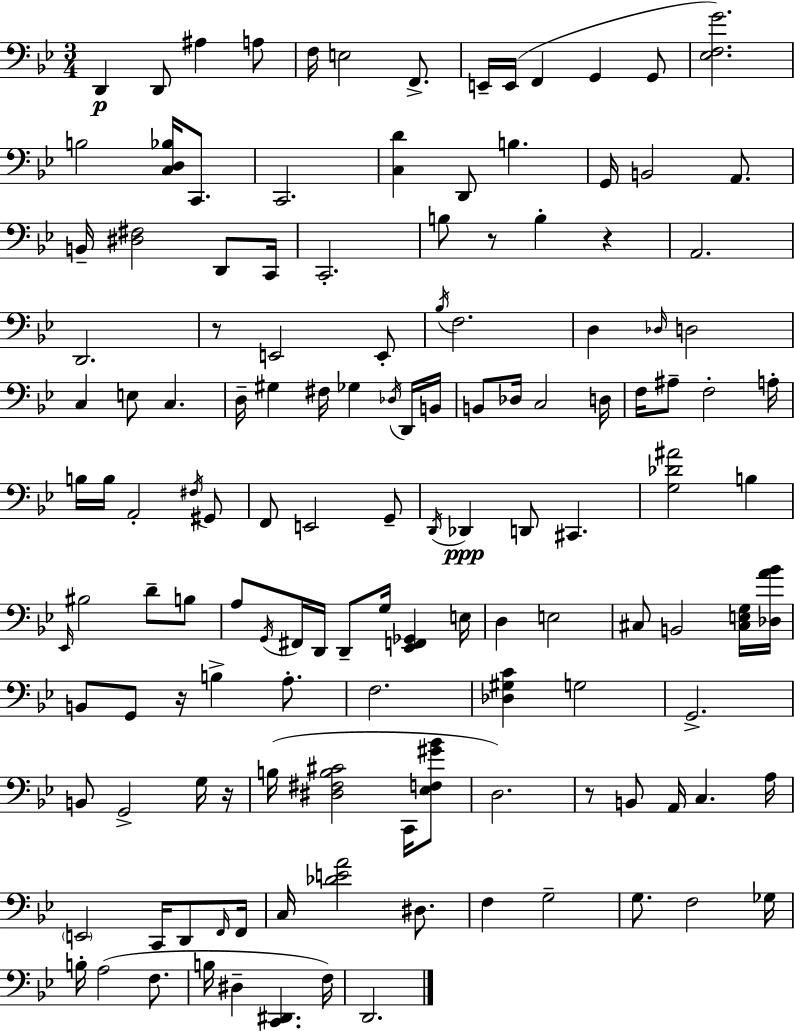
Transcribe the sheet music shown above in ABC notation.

X:1
T:
M:3/4
L:1/8
K:Gm clef=bass
!p!D,,2 D,, ^A,2 =A, | F,/2 =E,4 !accent!F,,3/2 | !tenuto!=E,,/2 (=E,,/2 F,,2 G,,2 G,, | [E,F,G]6) |
=B,4 [C,D,_B,]/2 C,,3/2 | C,,6 | [C,D]2 D,, =B,3 | G,,/2 =B,,4 A,,3/2 |
!tenuto!=B,,/2 [^D,^F,]4 =D,, C,,/2 | .C,,6 | =B, z .=B,2 z2 | A,,6 |
D,,6 | z =E,,4 .=E,, | {/B,/2} F,6 | D,2 {_D,/2} =D,4 |
C,2 =E, C,3 | !tenuto!D,/2 ^G,2 ^F,/2 _G,2 {/_D,/2} =D,,/2 =B,,/2 | =B,, _D,/2 C,4 =D,/2 | F,/2 !tenuto!^A, .F,4 .=A,/2 |
=B,/2 =B,/2 .A,,4 {/^F,/2} ^G,, | F,, =E,,4 !tenuto!G,, | {/D,,/2} !ppp!_D,,2 =D,, ^C,,3 | [G,_D^A]4 =B,2 |
{E,,/2} ^B,4 !tenuto!D =B, | A, {/G,,/2} ^F,,/2 D,,/2 !tenuto!D,, G,/2 [E,,=F,,_G,,]2 =E,/2 | D,2 =E,4 | ^C, =B,,4 [^C,=E,G,]/2 [_D,A_B]/2 |
=B,, G,, z/2 !accent!=B,2 .A,3/2 | F,6 | [_D,^G,C]2 =G,4 | !accent!G,,6 |
=B,, !accent!G,,4 G,/2 z/2 | (=B,/2 [^D,^F,=B,^C]4 =C,,/2 [E,=F,^G_B] | D,6) | z =B,, A,,/2 C,3 A,/2 |
=E,,4 C,,/2 D,, {F,,/2} F,,/2 | C,/2 [_D=EA]4 ^D,3/2 | F,2 !tenuto!G,4 | G,3/2 F,4 _G,/2 |
.=B,/2 (A,4 F,3/2 | =B,/2 !tenuto!^D,2 [C,,^D,,]3 F,/2) | D,,6 |]